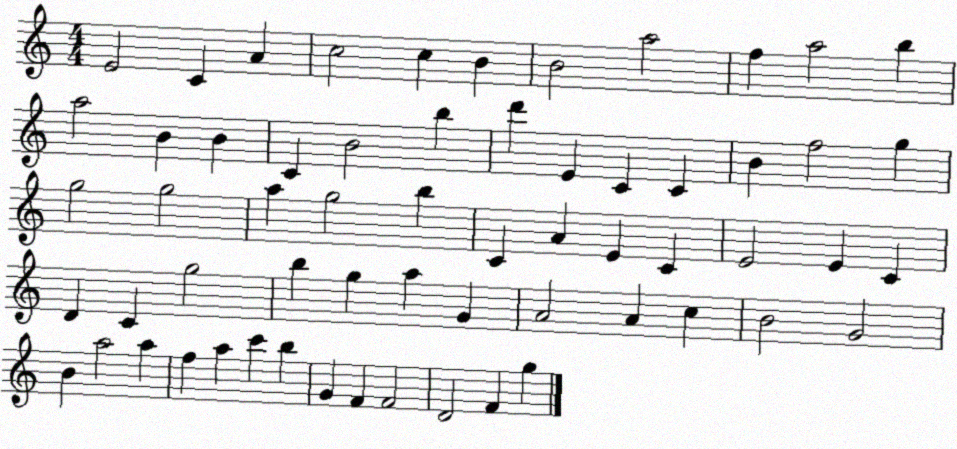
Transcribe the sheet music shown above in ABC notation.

X:1
T:
M:4/4
L:1/8
K:C
E4 C2 A2 | c4 c2 B2 | B4 a4 | f2 a4 b2 |
a4 B2 B2 | C2 B4 b2 | d'2 E2 C2 C2 | B2 f4 g2 |
g4 g4 | a2 g4 b2 | C2 A2 E2 C2 | E4 E2 C2 |
D2 C2 g4 | b2 g2 a2 G2 | A4 A2 c2 | B4 G4 |
B2 a4 a2 | f2 a2 c'2 b2 | G2 F2 F4 | D4 F2 g2 |]